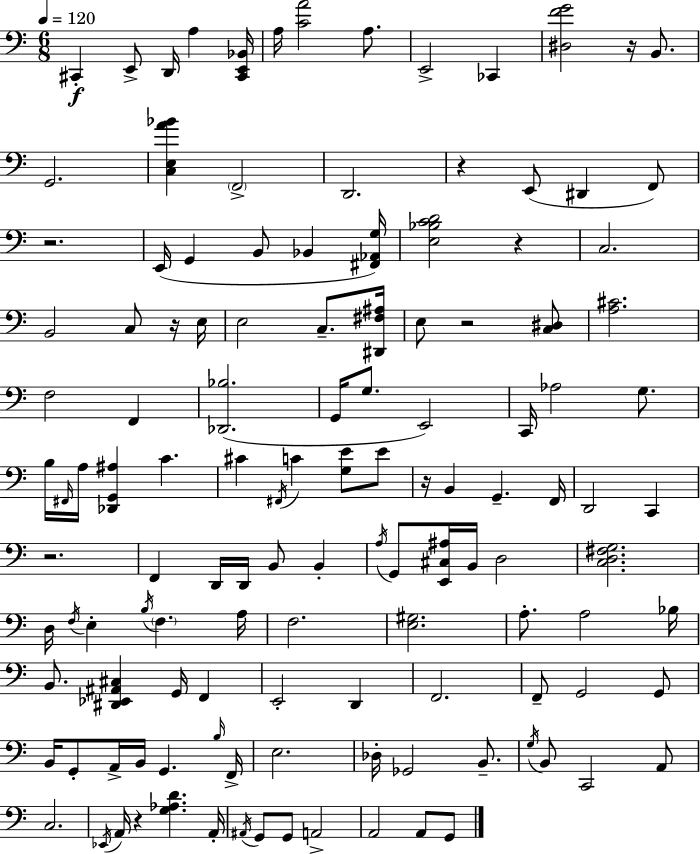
{
  \clef bass
  \numericTimeSignature
  \time 6/8
  \key a \minor
  \tempo 4 = 120
  cis,4-.\f e,8-> d,16 a4 <cis, e, bes,>16 | a16 <c' a'>2 a8. | e,2-> ces,4 | <dis f' g'>2 r16 b,8. | \break g,2. | <c e a' bes'>4 \parenthesize f,2-> | d,2. | r4 e,8( dis,4 f,8) | \break r2. | e,16( g,4 b,8 bes,4 <fis, aes, g>16) | <e bes c' d'>2 r4 | c2. | \break b,2 c8 r16 e16 | e2 c8.-- <dis, fis ais>16 | e8 r2 <c dis>8 | <a cis'>2. | \break f2 f,4 | <des, bes>2.( | g,16 g8. e,2) | c,16 aes2 g8. | \break b16 \grace { fis,16 } a16 <des, g, ais>4 c'4. | cis'4 \acciaccatura { fis,16 } c'4 <g e'>8 e'8 | r16 b,4 g,4.-- f,16 | d,2 c,4 | \break r2. | f,4 d,16 d,16 b,8 b,4-. | \acciaccatura { a16 } g,8 <e, cis ais>16 b,16 d2 | <c d fis g>2. | \break d16 \acciaccatura { f16 } e4-. \acciaccatura { b16 } \parenthesize f4. a16 | f2. | <e gis>2. | a8.-. a2 bes16 | \break b,8. <dis, ees, ais, cis>4 g,16 f,4 | e,2-. d,4 | f,2. | f,8-- g,2 g,8 | \break b,16 g,8-. a,16-> b,16 g,4. \grace { b16 } f,16-> | e2. | des16-. ges,2 b,8.-- | \acciaccatura { g16 } b,8 c,2 a,8 | \break c2. | \acciaccatura { ees,16 } a,16 r4 <g aes d'>4. a,16-. | \acciaccatura { ais,16 } g,8 g,8 a,2-> | a,2 a,8 g,8 | \break \bar "|."
}